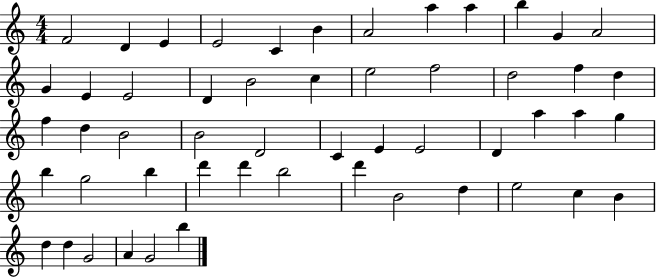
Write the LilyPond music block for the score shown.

{
  \clef treble
  \numericTimeSignature
  \time 4/4
  \key c \major
  f'2 d'4 e'4 | e'2 c'4 b'4 | a'2 a''4 a''4 | b''4 g'4 a'2 | \break g'4 e'4 e'2 | d'4 b'2 c''4 | e''2 f''2 | d''2 f''4 d''4 | \break f''4 d''4 b'2 | b'2 d'2 | c'4 e'4 e'2 | d'4 a''4 a''4 g''4 | \break b''4 g''2 b''4 | d'''4 d'''4 b''2 | d'''4 b'2 d''4 | e''2 c''4 b'4 | \break d''4 d''4 g'2 | a'4 g'2 b''4 | \bar "|."
}